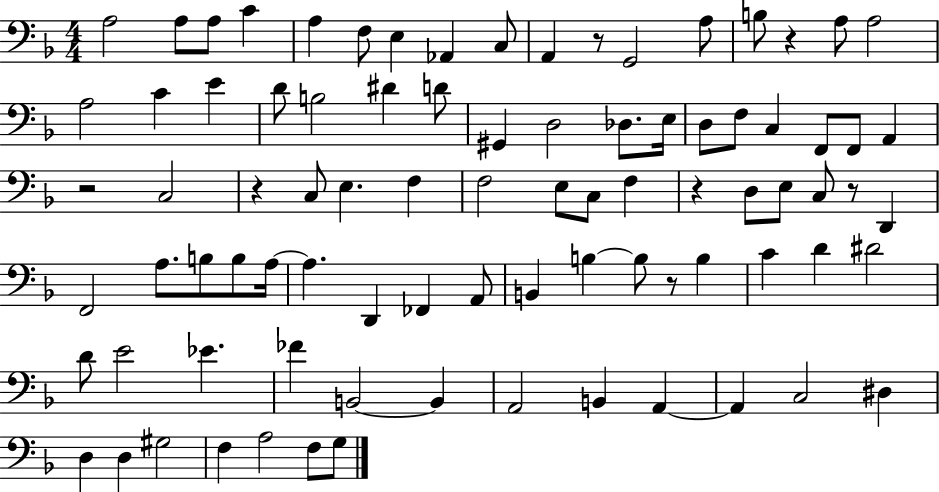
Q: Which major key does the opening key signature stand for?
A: F major